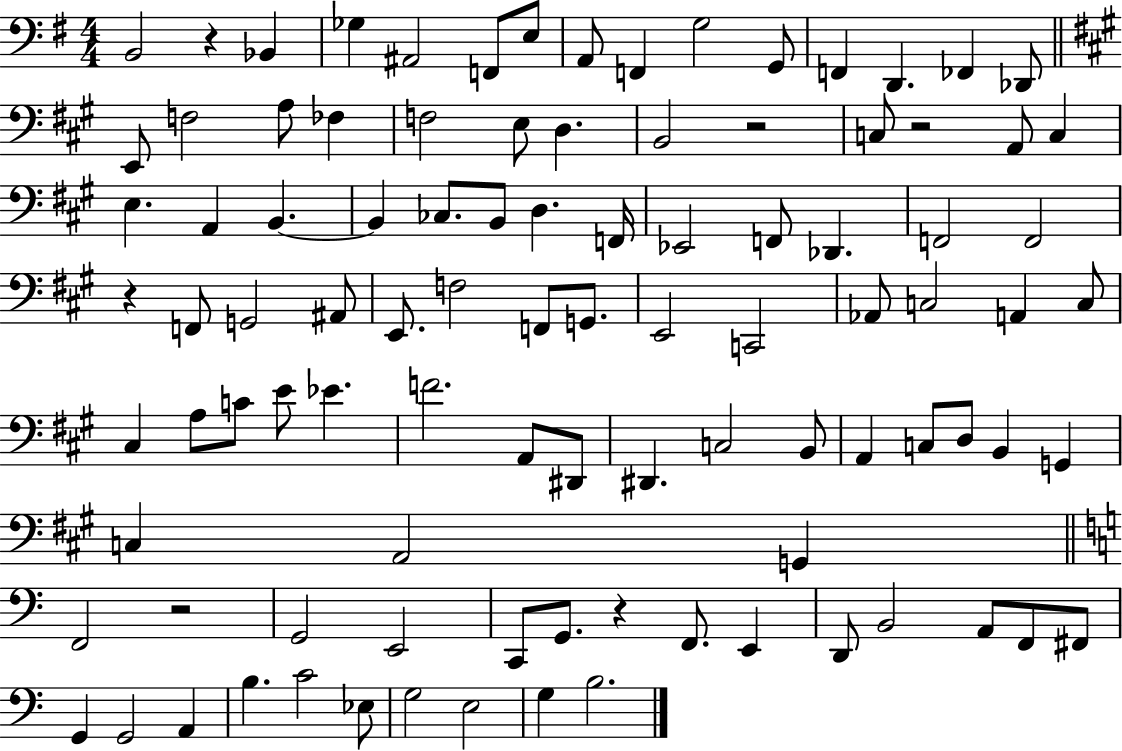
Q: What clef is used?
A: bass